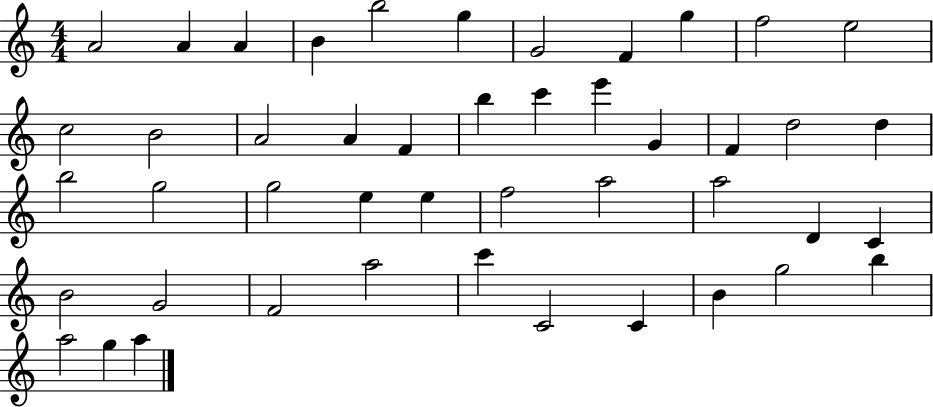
{
  \clef treble
  \numericTimeSignature
  \time 4/4
  \key c \major
  a'2 a'4 a'4 | b'4 b''2 g''4 | g'2 f'4 g''4 | f''2 e''2 | \break c''2 b'2 | a'2 a'4 f'4 | b''4 c'''4 e'''4 g'4 | f'4 d''2 d''4 | \break b''2 g''2 | g''2 e''4 e''4 | f''2 a''2 | a''2 d'4 c'4 | \break b'2 g'2 | f'2 a''2 | c'''4 c'2 c'4 | b'4 g''2 b''4 | \break a''2 g''4 a''4 | \bar "|."
}